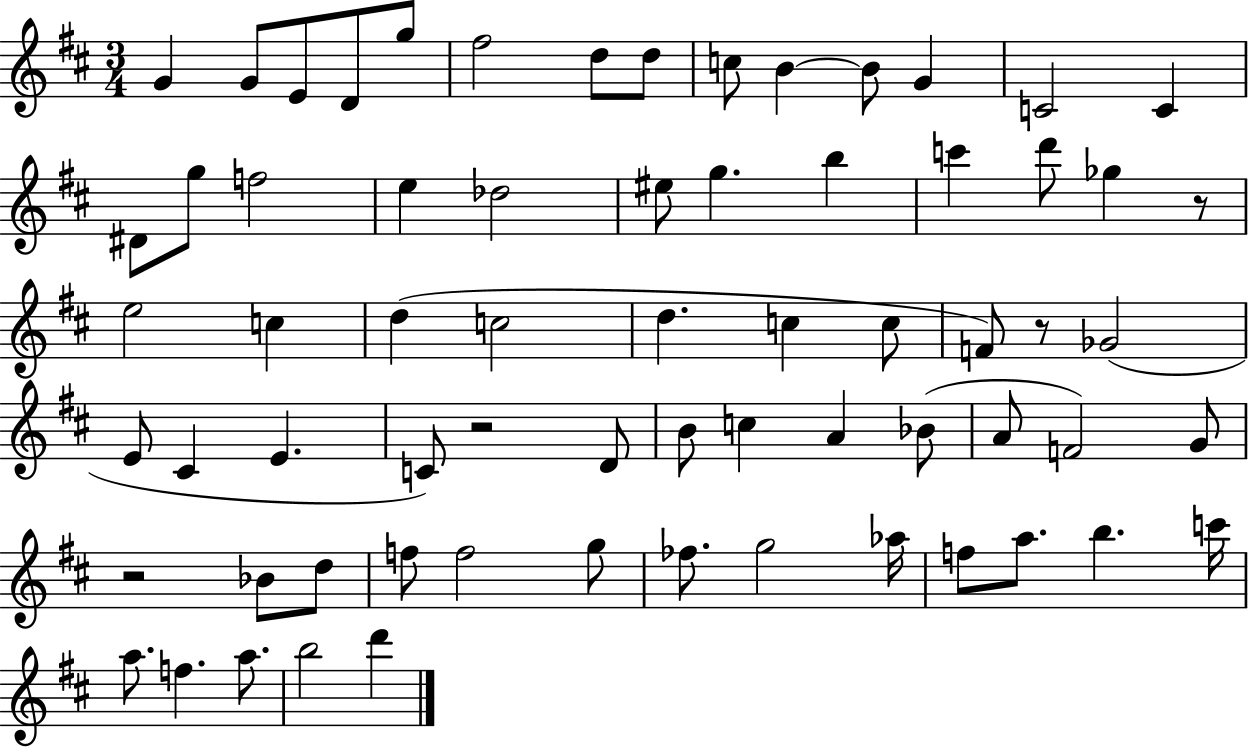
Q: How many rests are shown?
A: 4